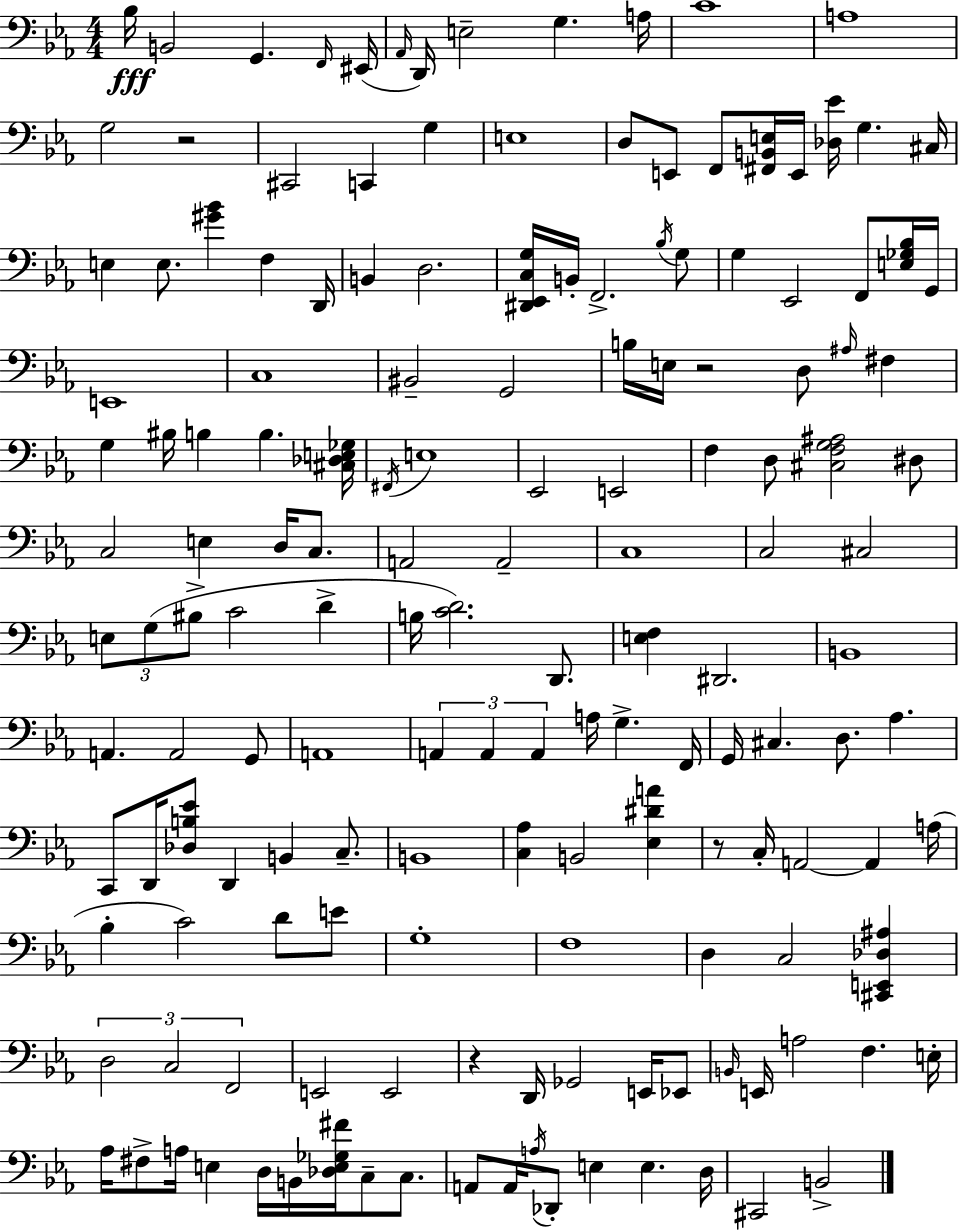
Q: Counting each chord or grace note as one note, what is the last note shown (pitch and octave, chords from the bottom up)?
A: B2